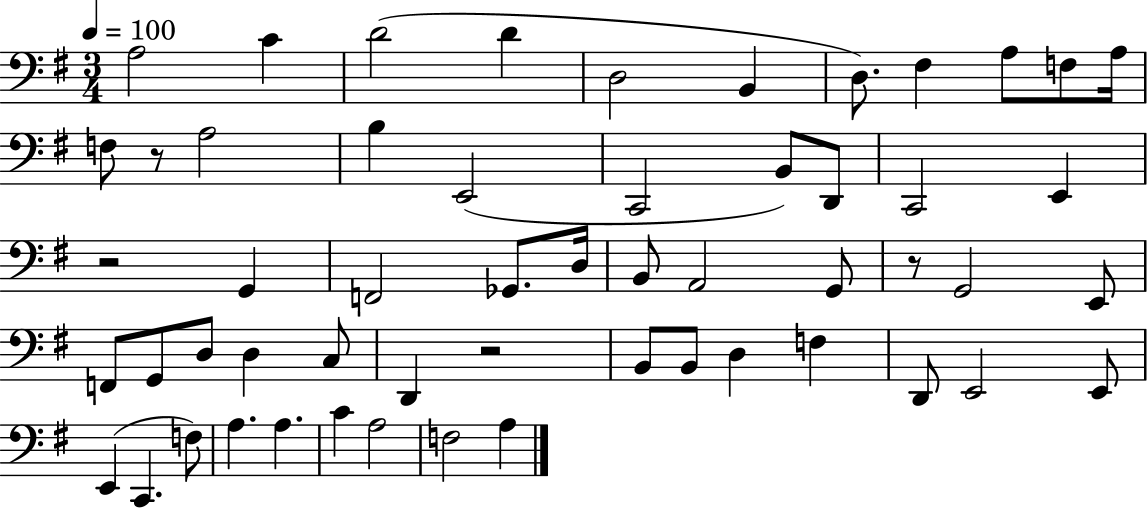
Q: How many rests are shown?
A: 4